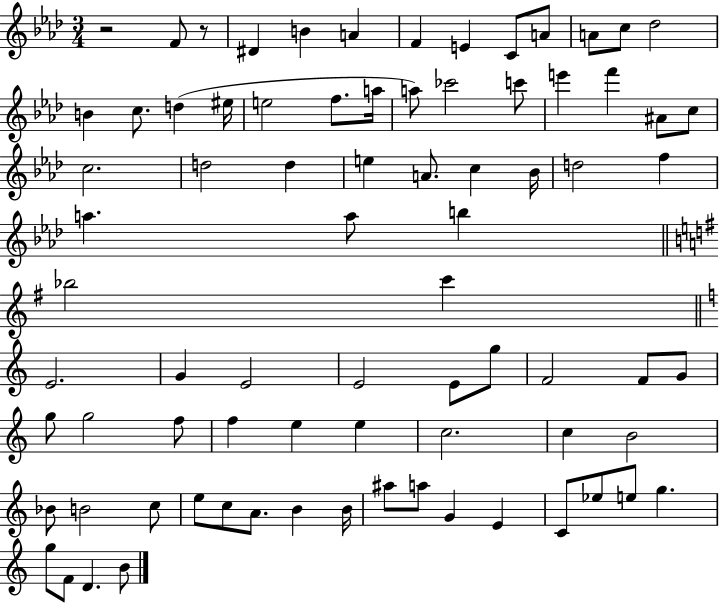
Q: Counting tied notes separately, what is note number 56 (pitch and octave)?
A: C5